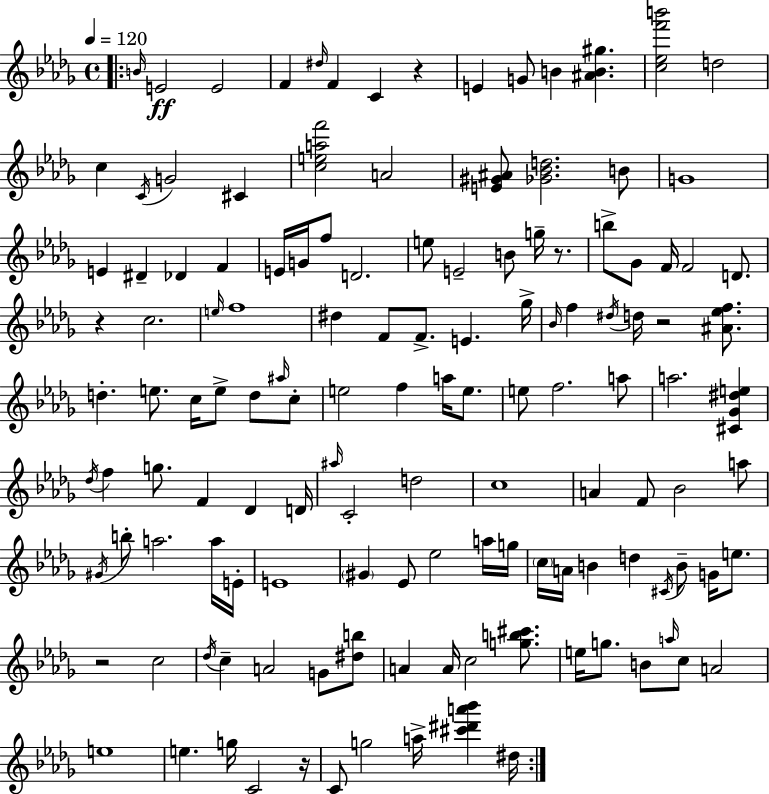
{
  \clef treble
  \time 4/4
  \defaultTimeSignature
  \key bes \minor
  \tempo 4 = 120
  \repeat volta 2 { \bar ".|:" \grace { b'16 }\ff e'2 e'2 | f'4 \grace { dis''16 } f'4 c'4 r4 | e'4 g'8 b'4 <ais' b' gis''>4. | <c'' ees'' f''' b'''>2 d''2 | \break c''4 \acciaccatura { c'16 } g'2 cis'4 | <c'' e'' a'' f'''>2 a'2 | <e' gis' ais'>8 <ges' bes' d''>2. b'8 | g'1 | \break e'4 dis'4-- des'4 f'4 | e'16 g'16 f''8 d'2. | e''8 e'2-- b'8 g''16-- r8. | b''8-> ges'8 f'16 f'2 d'8. | \break r4 c''2. | \grace { e''16 } f''1 | dis''4 f'8 f'8.-> e'4. ges''16-> | \grace { bes'16 } f''4 \acciaccatura { dis''16 } d''16 r2 <ais' ees'' f''>8. | \break d''4.-. e''8. c''16 e''8-> d''8 \grace { ais''16 } c''8-. | e''2 f''4 a''16 e''8. | e''8 f''2. a''8 | a''2. <cis' ges' dis'' e''>4 | \break \acciaccatura { des''16 } f''4 g''8. f'4 des'4 d'16 | \grace { ais''16 } c'2-. d''2 | c''1 | a'4 f'8 bes'2 a''8 | \break \acciaccatura { gis'16 } b''8-. a''2. a''16 e'16-. | e'1 | \parenthesize gis'4 ees'8 ees''2 a''16 g''16 | \parenthesize c''16 a'16 b'4 d''4 \acciaccatura { cis'16 } b'8-- g'16 e''8. | \break r2 c''2 | \acciaccatura { des''16 } c''4-- a'2 g'8 <dis'' b''>8 | a'4 a'16 c''2 <g'' b'' cis'''>8. | e''16 g''8. b'8 \grace { a''16 } c''8 a'2 | \break e''1 | e''4. g''16 c'2 r16 | c'8 g''2 a''16-> <cis''' dis''' a''' bes'''>4 dis''16 | }
}